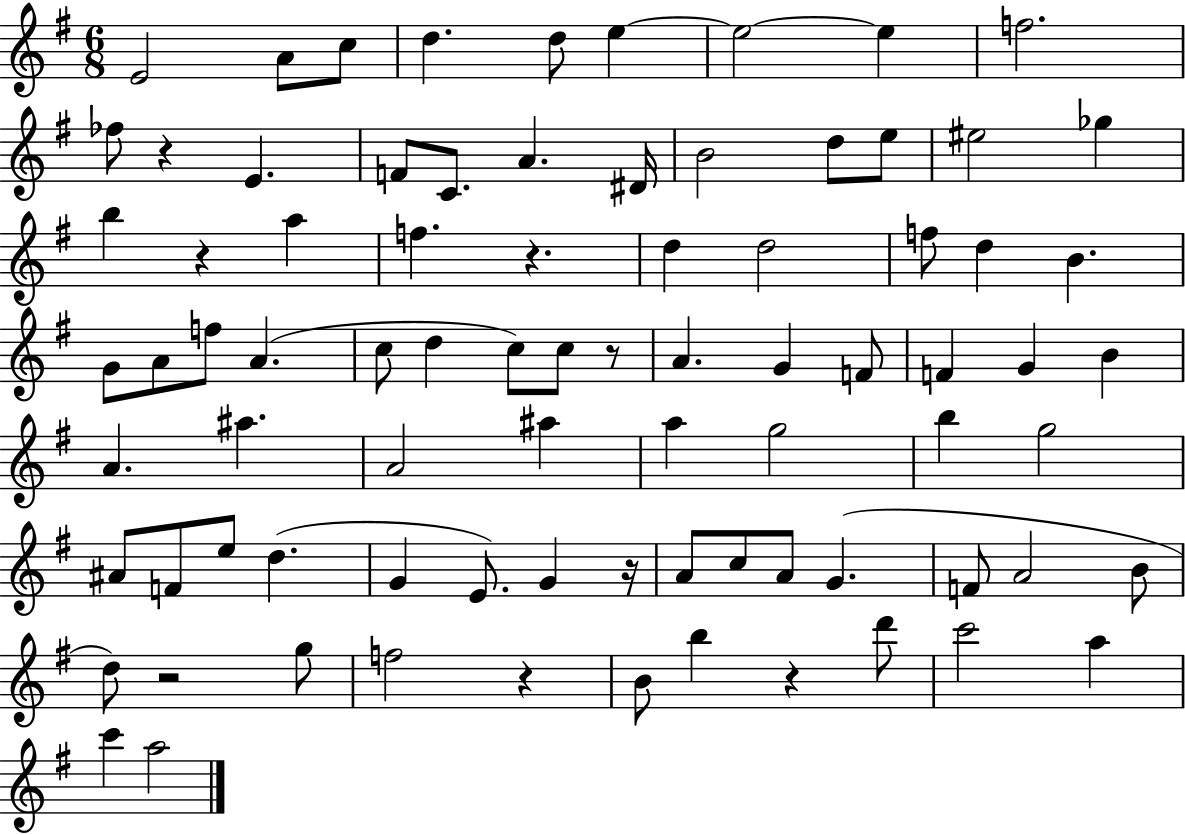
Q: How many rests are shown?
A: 8